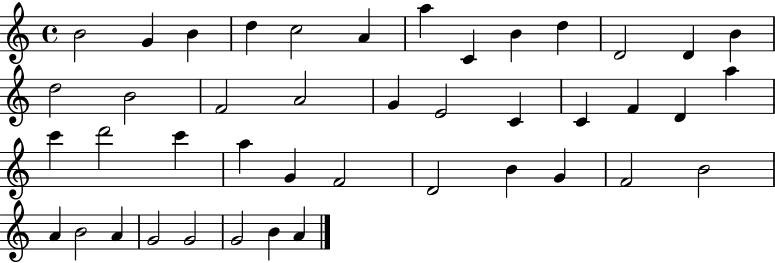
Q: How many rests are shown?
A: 0